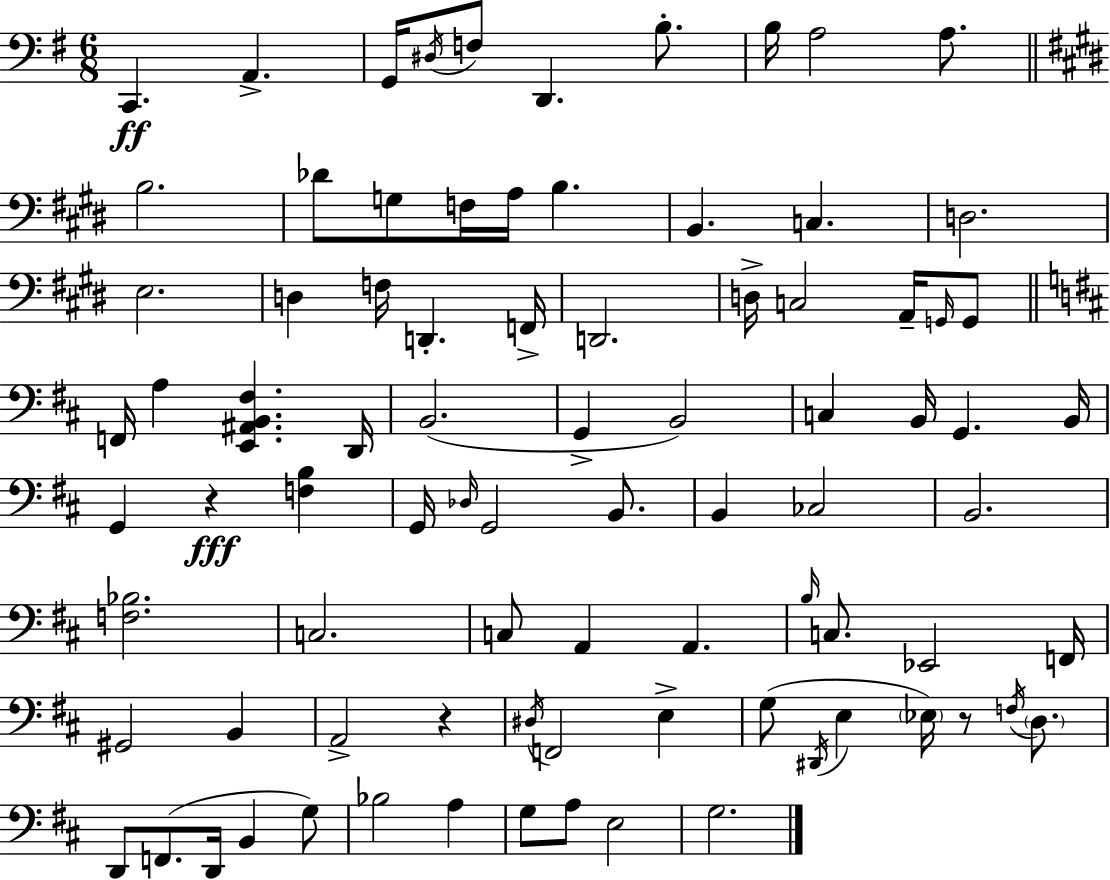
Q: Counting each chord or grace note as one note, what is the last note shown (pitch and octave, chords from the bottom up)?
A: G3